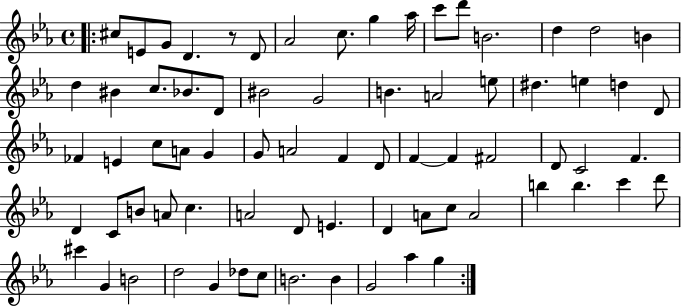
C#5/e E4/e G4/e D4/q. R/e D4/e Ab4/h C5/e. G5/q Ab5/s C6/e D6/e B4/h. D5/q D5/h B4/q D5/q B#4/q C5/e. Bb4/e. D4/e B#4/h G4/h B4/q. A4/h E5/e D#5/q. E5/q D5/q D4/e Fb4/q E4/q C5/e A4/e G4/q G4/e A4/h F4/q D4/e F4/q F4/q F#4/h D4/e C4/h F4/q. D4/q C4/e B4/e A4/e C5/q. A4/h D4/e E4/q. D4/q A4/e C5/e A4/h B5/q B5/q. C6/q D6/e C#6/q G4/q B4/h D5/h G4/q Db5/e C5/e B4/h. B4/q G4/h Ab5/q G5/q